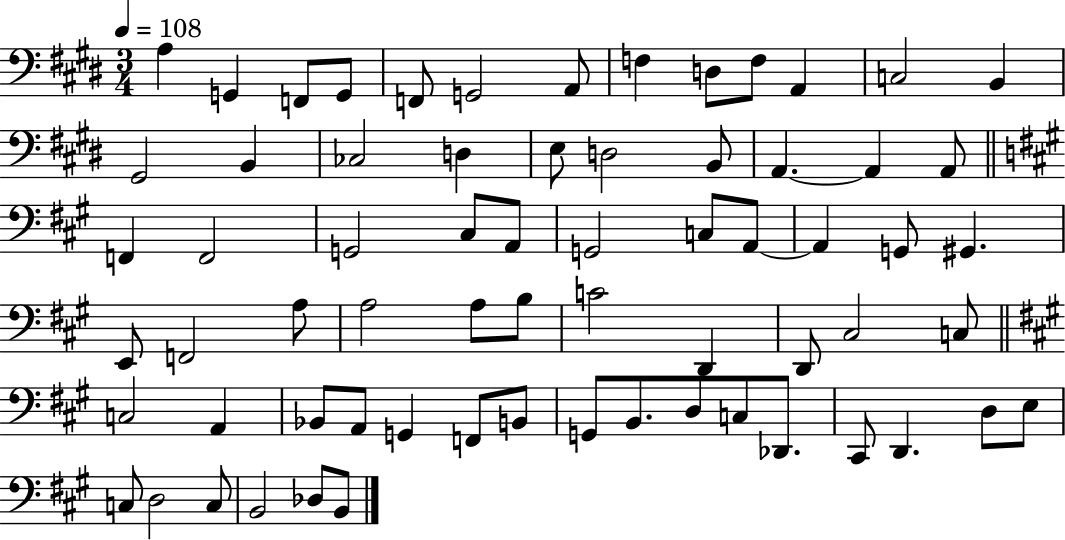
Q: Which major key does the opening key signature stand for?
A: E major